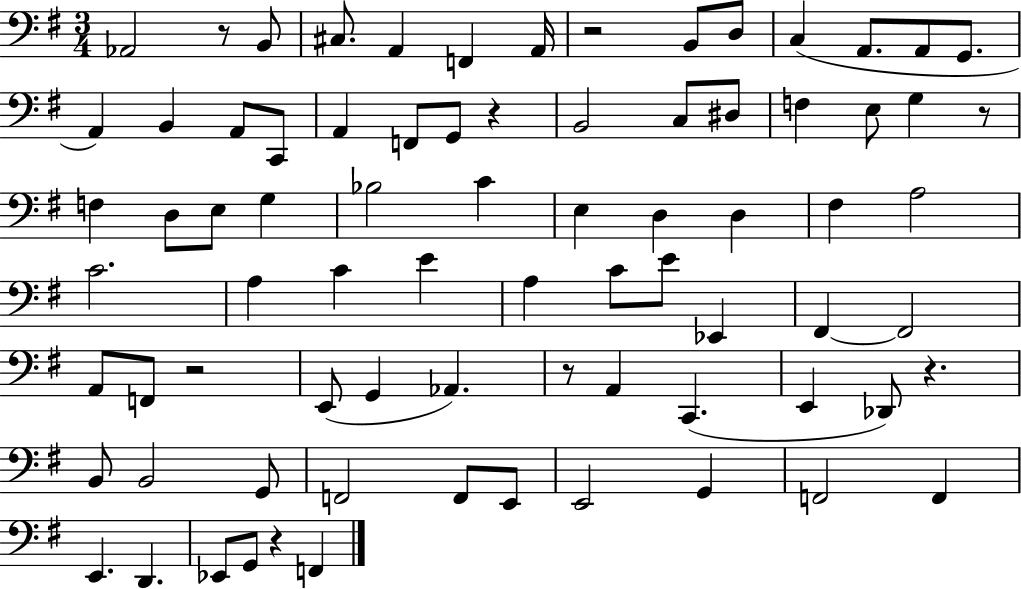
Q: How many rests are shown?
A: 8